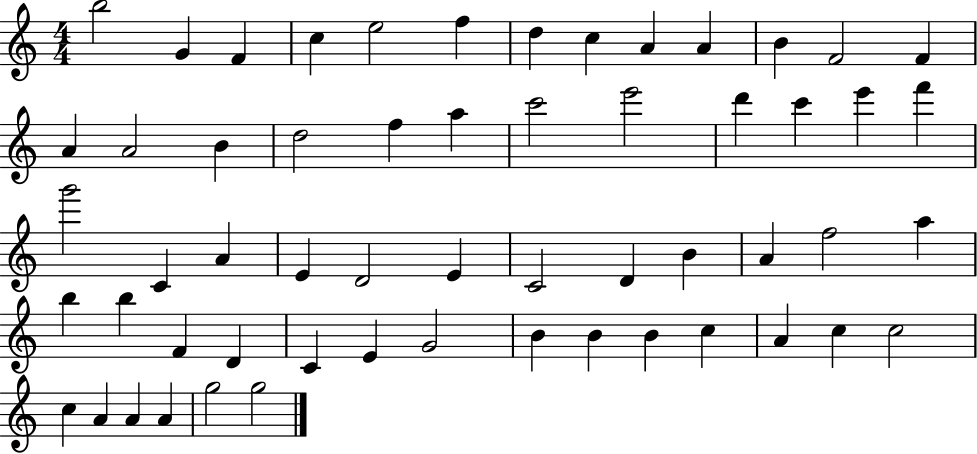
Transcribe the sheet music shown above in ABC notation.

X:1
T:
M:4/4
L:1/8
K:C
b4 G2 F2 | c2 e4 f2 | d2 c2 A2 A2 | B2 F4 F2 |
A2 A4 B2 | d4 f2 a2 | c'4 e'4 | d'2 c'2 e'2 f'2 |
g'4 C2 A2 | E2 D4 E2 | C4 D2 B2 | A2 f4 a2 |
b2 b2 F2 D2 | C2 E2 G4 | B2 B2 B2 c2 | A2 c2 c4 |
c2 A2 A2 A2 | g4 g4 |]